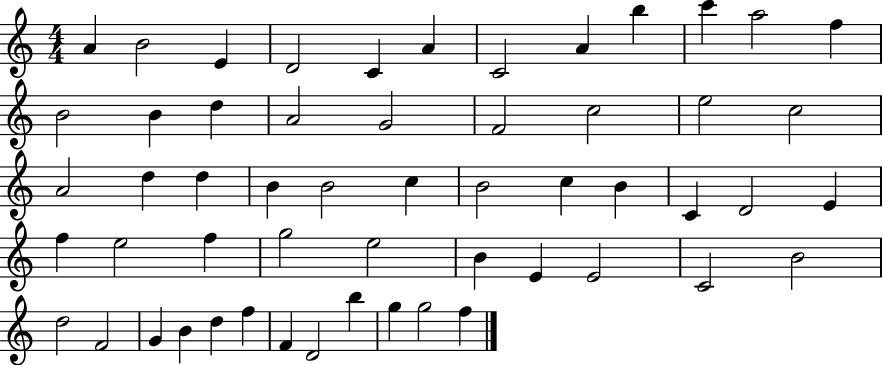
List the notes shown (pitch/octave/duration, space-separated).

A4/q B4/h E4/q D4/h C4/q A4/q C4/h A4/q B5/q C6/q A5/h F5/q B4/h B4/q D5/q A4/h G4/h F4/h C5/h E5/h C5/h A4/h D5/q D5/q B4/q B4/h C5/q B4/h C5/q B4/q C4/q D4/h E4/q F5/q E5/h F5/q G5/h E5/h B4/q E4/q E4/h C4/h B4/h D5/h F4/h G4/q B4/q D5/q F5/q F4/q D4/h B5/q G5/q G5/h F5/q